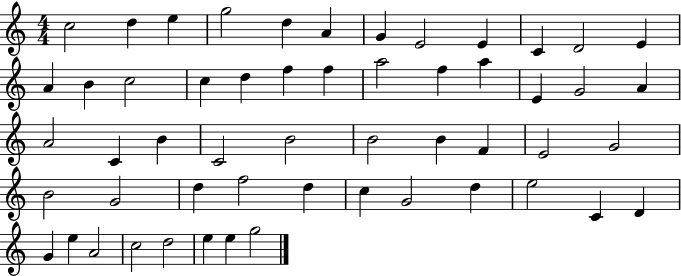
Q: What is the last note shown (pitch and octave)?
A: G5